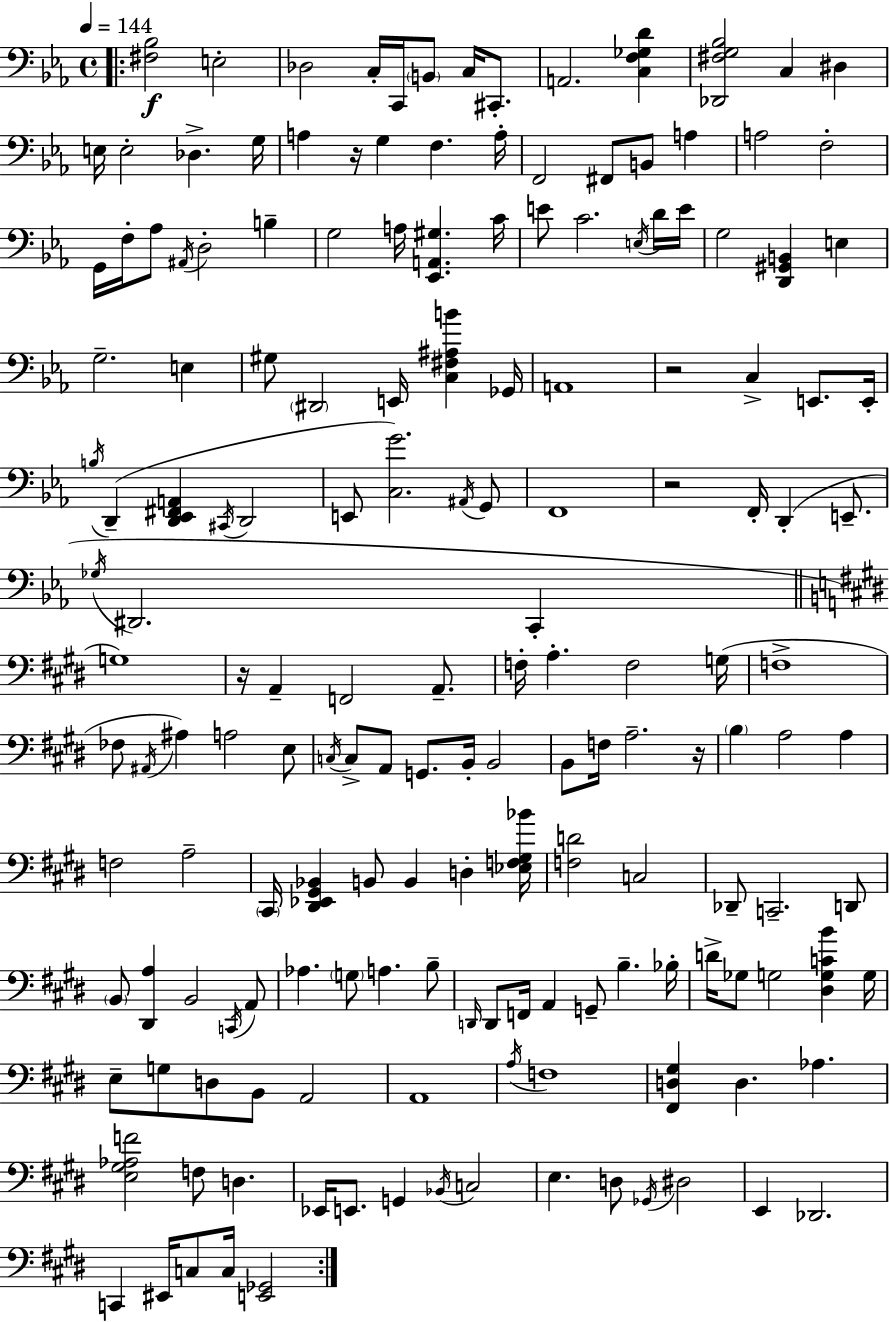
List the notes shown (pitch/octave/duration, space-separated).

[F#3,Bb3]/h E3/h Db3/h C3/s C2/s B2/e C3/s C#2/e. A2/h. [C3,F3,Gb3,D4]/q [Db2,F#3,G3,Bb3]/h C3/q D#3/q E3/s E3/h Db3/q. G3/s A3/q R/s G3/q F3/q. A3/s F2/h F#2/e B2/e A3/q A3/h F3/h G2/s F3/s Ab3/e {A#2/s} D3/h B3/q G3/h A3/s [Eb2,A2,G#3]/q. C4/s E4/e C4/h. {E3/s} D4/s E4/s G3/h [D2,G#2,B2]/q E3/q G3/h. E3/q G#3/e D#2/h E2/s [C3,F#3,A#3,B4]/q Gb2/s A2/w R/h C3/q E2/e. E2/s {B3/s} D2/q [D2,Eb2,F#2,A2]/q {C#2/s} D2/h E2/e [C3,G4]/h. {A#2/s} G2/e F2/w R/h F2/s D2/q E2/e. {Gb3/s} D#2/h. C2/q G3/w R/s A2/q F2/h A2/e. F3/s A3/q. F3/h G3/s F3/w Fb3/e {A#2/s} A#3/q A3/h E3/e {C3/s} C3/e A2/e G2/e. B2/s B2/h B2/e F3/s A3/h. R/s B3/q A3/h A3/q F3/h A3/h C#2/s [D#2,Eb2,G#2,Bb2]/q B2/e B2/q D3/q [Eb3,F3,G#3,Bb4]/s [F3,D4]/h C3/h Db2/e C2/h. D2/e B2/e [D#2,A3]/q B2/h {C2/s} A2/e Ab3/q. G3/e A3/q. B3/e {D2/s} D2/e F2/s A2/q G2/e B3/q. Bb3/s D4/s Gb3/e G3/h [D#3,G3,C4,B4]/q G3/s E3/e G3/e D3/e B2/e A2/h A2/w {A3/s} F3/w [F#2,D3,G#3]/q D3/q. Ab3/q. [E3,G#3,Ab3,F4]/h F3/e D3/q. Eb2/s E2/e. G2/q {Bb2/s} C3/h E3/q. D3/e {Gb2/s} D#3/h E2/q Db2/h. C2/q E#2/s C3/e C3/s [E2,Gb2]/h